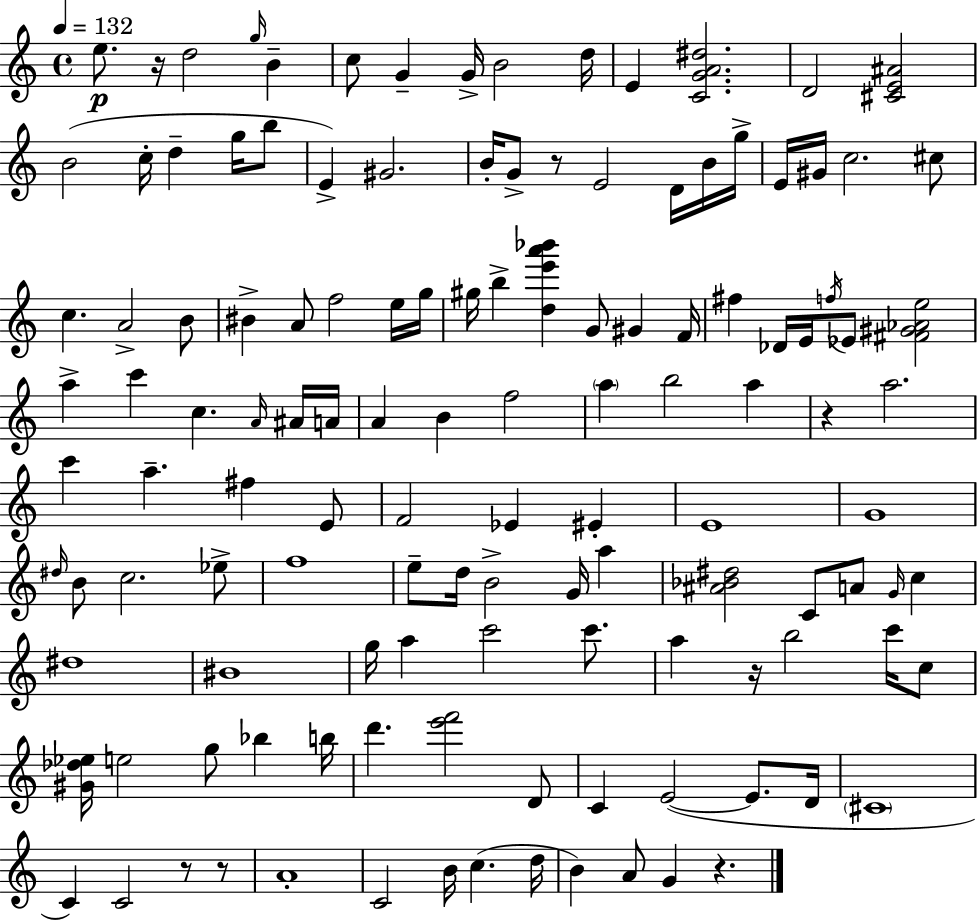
E5/e. R/s D5/h {G5/s} B4/q C5/e G4/q G4/s B4/h D5/s E4/q [C4,G4,A4,D#5]/h. D4/h [C#4,E4,A#4]/h B4/h C5/s D5/q G5/s B5/e E4/q G#4/h. B4/s G4/e R/e E4/h D4/s B4/s G5/s E4/s G#4/s C5/h. C#5/e C5/q. A4/h B4/e B#4/q A4/e F5/h E5/s G5/s G#5/s B5/q [D5,E6,A6,Bb6]/q G4/e G#4/q F4/s F#5/q Db4/s E4/s {F5/s} Eb4/e [F#4,G#4,Ab4,E5]/h A5/q C6/q C5/q. {A4/s} A#4/s A4/s A4/q B4/q F5/h A5/q B5/h A5/q R/q A5/h. C6/q A5/q. F#5/q E4/e F4/h Eb4/q E#4/q E4/w G4/w {D#5/s} B4/e C5/h. Eb5/e F5/w E5/e D5/s B4/h G4/s A5/q [A#4,Bb4,D#5]/h C4/e A4/e {G4/s} C5/q D#5/w B#4/w G5/s A5/q C6/h C6/e. A5/q R/s B5/h C6/s C5/e [G#4,Db5,Eb5]/s E5/h G5/e Bb5/q B5/s D6/q. [E6,F6]/h D4/e C4/q E4/h E4/e. D4/s C#4/w C4/q C4/h R/e R/e A4/w C4/h B4/s C5/q. D5/s B4/q A4/e G4/q R/q.